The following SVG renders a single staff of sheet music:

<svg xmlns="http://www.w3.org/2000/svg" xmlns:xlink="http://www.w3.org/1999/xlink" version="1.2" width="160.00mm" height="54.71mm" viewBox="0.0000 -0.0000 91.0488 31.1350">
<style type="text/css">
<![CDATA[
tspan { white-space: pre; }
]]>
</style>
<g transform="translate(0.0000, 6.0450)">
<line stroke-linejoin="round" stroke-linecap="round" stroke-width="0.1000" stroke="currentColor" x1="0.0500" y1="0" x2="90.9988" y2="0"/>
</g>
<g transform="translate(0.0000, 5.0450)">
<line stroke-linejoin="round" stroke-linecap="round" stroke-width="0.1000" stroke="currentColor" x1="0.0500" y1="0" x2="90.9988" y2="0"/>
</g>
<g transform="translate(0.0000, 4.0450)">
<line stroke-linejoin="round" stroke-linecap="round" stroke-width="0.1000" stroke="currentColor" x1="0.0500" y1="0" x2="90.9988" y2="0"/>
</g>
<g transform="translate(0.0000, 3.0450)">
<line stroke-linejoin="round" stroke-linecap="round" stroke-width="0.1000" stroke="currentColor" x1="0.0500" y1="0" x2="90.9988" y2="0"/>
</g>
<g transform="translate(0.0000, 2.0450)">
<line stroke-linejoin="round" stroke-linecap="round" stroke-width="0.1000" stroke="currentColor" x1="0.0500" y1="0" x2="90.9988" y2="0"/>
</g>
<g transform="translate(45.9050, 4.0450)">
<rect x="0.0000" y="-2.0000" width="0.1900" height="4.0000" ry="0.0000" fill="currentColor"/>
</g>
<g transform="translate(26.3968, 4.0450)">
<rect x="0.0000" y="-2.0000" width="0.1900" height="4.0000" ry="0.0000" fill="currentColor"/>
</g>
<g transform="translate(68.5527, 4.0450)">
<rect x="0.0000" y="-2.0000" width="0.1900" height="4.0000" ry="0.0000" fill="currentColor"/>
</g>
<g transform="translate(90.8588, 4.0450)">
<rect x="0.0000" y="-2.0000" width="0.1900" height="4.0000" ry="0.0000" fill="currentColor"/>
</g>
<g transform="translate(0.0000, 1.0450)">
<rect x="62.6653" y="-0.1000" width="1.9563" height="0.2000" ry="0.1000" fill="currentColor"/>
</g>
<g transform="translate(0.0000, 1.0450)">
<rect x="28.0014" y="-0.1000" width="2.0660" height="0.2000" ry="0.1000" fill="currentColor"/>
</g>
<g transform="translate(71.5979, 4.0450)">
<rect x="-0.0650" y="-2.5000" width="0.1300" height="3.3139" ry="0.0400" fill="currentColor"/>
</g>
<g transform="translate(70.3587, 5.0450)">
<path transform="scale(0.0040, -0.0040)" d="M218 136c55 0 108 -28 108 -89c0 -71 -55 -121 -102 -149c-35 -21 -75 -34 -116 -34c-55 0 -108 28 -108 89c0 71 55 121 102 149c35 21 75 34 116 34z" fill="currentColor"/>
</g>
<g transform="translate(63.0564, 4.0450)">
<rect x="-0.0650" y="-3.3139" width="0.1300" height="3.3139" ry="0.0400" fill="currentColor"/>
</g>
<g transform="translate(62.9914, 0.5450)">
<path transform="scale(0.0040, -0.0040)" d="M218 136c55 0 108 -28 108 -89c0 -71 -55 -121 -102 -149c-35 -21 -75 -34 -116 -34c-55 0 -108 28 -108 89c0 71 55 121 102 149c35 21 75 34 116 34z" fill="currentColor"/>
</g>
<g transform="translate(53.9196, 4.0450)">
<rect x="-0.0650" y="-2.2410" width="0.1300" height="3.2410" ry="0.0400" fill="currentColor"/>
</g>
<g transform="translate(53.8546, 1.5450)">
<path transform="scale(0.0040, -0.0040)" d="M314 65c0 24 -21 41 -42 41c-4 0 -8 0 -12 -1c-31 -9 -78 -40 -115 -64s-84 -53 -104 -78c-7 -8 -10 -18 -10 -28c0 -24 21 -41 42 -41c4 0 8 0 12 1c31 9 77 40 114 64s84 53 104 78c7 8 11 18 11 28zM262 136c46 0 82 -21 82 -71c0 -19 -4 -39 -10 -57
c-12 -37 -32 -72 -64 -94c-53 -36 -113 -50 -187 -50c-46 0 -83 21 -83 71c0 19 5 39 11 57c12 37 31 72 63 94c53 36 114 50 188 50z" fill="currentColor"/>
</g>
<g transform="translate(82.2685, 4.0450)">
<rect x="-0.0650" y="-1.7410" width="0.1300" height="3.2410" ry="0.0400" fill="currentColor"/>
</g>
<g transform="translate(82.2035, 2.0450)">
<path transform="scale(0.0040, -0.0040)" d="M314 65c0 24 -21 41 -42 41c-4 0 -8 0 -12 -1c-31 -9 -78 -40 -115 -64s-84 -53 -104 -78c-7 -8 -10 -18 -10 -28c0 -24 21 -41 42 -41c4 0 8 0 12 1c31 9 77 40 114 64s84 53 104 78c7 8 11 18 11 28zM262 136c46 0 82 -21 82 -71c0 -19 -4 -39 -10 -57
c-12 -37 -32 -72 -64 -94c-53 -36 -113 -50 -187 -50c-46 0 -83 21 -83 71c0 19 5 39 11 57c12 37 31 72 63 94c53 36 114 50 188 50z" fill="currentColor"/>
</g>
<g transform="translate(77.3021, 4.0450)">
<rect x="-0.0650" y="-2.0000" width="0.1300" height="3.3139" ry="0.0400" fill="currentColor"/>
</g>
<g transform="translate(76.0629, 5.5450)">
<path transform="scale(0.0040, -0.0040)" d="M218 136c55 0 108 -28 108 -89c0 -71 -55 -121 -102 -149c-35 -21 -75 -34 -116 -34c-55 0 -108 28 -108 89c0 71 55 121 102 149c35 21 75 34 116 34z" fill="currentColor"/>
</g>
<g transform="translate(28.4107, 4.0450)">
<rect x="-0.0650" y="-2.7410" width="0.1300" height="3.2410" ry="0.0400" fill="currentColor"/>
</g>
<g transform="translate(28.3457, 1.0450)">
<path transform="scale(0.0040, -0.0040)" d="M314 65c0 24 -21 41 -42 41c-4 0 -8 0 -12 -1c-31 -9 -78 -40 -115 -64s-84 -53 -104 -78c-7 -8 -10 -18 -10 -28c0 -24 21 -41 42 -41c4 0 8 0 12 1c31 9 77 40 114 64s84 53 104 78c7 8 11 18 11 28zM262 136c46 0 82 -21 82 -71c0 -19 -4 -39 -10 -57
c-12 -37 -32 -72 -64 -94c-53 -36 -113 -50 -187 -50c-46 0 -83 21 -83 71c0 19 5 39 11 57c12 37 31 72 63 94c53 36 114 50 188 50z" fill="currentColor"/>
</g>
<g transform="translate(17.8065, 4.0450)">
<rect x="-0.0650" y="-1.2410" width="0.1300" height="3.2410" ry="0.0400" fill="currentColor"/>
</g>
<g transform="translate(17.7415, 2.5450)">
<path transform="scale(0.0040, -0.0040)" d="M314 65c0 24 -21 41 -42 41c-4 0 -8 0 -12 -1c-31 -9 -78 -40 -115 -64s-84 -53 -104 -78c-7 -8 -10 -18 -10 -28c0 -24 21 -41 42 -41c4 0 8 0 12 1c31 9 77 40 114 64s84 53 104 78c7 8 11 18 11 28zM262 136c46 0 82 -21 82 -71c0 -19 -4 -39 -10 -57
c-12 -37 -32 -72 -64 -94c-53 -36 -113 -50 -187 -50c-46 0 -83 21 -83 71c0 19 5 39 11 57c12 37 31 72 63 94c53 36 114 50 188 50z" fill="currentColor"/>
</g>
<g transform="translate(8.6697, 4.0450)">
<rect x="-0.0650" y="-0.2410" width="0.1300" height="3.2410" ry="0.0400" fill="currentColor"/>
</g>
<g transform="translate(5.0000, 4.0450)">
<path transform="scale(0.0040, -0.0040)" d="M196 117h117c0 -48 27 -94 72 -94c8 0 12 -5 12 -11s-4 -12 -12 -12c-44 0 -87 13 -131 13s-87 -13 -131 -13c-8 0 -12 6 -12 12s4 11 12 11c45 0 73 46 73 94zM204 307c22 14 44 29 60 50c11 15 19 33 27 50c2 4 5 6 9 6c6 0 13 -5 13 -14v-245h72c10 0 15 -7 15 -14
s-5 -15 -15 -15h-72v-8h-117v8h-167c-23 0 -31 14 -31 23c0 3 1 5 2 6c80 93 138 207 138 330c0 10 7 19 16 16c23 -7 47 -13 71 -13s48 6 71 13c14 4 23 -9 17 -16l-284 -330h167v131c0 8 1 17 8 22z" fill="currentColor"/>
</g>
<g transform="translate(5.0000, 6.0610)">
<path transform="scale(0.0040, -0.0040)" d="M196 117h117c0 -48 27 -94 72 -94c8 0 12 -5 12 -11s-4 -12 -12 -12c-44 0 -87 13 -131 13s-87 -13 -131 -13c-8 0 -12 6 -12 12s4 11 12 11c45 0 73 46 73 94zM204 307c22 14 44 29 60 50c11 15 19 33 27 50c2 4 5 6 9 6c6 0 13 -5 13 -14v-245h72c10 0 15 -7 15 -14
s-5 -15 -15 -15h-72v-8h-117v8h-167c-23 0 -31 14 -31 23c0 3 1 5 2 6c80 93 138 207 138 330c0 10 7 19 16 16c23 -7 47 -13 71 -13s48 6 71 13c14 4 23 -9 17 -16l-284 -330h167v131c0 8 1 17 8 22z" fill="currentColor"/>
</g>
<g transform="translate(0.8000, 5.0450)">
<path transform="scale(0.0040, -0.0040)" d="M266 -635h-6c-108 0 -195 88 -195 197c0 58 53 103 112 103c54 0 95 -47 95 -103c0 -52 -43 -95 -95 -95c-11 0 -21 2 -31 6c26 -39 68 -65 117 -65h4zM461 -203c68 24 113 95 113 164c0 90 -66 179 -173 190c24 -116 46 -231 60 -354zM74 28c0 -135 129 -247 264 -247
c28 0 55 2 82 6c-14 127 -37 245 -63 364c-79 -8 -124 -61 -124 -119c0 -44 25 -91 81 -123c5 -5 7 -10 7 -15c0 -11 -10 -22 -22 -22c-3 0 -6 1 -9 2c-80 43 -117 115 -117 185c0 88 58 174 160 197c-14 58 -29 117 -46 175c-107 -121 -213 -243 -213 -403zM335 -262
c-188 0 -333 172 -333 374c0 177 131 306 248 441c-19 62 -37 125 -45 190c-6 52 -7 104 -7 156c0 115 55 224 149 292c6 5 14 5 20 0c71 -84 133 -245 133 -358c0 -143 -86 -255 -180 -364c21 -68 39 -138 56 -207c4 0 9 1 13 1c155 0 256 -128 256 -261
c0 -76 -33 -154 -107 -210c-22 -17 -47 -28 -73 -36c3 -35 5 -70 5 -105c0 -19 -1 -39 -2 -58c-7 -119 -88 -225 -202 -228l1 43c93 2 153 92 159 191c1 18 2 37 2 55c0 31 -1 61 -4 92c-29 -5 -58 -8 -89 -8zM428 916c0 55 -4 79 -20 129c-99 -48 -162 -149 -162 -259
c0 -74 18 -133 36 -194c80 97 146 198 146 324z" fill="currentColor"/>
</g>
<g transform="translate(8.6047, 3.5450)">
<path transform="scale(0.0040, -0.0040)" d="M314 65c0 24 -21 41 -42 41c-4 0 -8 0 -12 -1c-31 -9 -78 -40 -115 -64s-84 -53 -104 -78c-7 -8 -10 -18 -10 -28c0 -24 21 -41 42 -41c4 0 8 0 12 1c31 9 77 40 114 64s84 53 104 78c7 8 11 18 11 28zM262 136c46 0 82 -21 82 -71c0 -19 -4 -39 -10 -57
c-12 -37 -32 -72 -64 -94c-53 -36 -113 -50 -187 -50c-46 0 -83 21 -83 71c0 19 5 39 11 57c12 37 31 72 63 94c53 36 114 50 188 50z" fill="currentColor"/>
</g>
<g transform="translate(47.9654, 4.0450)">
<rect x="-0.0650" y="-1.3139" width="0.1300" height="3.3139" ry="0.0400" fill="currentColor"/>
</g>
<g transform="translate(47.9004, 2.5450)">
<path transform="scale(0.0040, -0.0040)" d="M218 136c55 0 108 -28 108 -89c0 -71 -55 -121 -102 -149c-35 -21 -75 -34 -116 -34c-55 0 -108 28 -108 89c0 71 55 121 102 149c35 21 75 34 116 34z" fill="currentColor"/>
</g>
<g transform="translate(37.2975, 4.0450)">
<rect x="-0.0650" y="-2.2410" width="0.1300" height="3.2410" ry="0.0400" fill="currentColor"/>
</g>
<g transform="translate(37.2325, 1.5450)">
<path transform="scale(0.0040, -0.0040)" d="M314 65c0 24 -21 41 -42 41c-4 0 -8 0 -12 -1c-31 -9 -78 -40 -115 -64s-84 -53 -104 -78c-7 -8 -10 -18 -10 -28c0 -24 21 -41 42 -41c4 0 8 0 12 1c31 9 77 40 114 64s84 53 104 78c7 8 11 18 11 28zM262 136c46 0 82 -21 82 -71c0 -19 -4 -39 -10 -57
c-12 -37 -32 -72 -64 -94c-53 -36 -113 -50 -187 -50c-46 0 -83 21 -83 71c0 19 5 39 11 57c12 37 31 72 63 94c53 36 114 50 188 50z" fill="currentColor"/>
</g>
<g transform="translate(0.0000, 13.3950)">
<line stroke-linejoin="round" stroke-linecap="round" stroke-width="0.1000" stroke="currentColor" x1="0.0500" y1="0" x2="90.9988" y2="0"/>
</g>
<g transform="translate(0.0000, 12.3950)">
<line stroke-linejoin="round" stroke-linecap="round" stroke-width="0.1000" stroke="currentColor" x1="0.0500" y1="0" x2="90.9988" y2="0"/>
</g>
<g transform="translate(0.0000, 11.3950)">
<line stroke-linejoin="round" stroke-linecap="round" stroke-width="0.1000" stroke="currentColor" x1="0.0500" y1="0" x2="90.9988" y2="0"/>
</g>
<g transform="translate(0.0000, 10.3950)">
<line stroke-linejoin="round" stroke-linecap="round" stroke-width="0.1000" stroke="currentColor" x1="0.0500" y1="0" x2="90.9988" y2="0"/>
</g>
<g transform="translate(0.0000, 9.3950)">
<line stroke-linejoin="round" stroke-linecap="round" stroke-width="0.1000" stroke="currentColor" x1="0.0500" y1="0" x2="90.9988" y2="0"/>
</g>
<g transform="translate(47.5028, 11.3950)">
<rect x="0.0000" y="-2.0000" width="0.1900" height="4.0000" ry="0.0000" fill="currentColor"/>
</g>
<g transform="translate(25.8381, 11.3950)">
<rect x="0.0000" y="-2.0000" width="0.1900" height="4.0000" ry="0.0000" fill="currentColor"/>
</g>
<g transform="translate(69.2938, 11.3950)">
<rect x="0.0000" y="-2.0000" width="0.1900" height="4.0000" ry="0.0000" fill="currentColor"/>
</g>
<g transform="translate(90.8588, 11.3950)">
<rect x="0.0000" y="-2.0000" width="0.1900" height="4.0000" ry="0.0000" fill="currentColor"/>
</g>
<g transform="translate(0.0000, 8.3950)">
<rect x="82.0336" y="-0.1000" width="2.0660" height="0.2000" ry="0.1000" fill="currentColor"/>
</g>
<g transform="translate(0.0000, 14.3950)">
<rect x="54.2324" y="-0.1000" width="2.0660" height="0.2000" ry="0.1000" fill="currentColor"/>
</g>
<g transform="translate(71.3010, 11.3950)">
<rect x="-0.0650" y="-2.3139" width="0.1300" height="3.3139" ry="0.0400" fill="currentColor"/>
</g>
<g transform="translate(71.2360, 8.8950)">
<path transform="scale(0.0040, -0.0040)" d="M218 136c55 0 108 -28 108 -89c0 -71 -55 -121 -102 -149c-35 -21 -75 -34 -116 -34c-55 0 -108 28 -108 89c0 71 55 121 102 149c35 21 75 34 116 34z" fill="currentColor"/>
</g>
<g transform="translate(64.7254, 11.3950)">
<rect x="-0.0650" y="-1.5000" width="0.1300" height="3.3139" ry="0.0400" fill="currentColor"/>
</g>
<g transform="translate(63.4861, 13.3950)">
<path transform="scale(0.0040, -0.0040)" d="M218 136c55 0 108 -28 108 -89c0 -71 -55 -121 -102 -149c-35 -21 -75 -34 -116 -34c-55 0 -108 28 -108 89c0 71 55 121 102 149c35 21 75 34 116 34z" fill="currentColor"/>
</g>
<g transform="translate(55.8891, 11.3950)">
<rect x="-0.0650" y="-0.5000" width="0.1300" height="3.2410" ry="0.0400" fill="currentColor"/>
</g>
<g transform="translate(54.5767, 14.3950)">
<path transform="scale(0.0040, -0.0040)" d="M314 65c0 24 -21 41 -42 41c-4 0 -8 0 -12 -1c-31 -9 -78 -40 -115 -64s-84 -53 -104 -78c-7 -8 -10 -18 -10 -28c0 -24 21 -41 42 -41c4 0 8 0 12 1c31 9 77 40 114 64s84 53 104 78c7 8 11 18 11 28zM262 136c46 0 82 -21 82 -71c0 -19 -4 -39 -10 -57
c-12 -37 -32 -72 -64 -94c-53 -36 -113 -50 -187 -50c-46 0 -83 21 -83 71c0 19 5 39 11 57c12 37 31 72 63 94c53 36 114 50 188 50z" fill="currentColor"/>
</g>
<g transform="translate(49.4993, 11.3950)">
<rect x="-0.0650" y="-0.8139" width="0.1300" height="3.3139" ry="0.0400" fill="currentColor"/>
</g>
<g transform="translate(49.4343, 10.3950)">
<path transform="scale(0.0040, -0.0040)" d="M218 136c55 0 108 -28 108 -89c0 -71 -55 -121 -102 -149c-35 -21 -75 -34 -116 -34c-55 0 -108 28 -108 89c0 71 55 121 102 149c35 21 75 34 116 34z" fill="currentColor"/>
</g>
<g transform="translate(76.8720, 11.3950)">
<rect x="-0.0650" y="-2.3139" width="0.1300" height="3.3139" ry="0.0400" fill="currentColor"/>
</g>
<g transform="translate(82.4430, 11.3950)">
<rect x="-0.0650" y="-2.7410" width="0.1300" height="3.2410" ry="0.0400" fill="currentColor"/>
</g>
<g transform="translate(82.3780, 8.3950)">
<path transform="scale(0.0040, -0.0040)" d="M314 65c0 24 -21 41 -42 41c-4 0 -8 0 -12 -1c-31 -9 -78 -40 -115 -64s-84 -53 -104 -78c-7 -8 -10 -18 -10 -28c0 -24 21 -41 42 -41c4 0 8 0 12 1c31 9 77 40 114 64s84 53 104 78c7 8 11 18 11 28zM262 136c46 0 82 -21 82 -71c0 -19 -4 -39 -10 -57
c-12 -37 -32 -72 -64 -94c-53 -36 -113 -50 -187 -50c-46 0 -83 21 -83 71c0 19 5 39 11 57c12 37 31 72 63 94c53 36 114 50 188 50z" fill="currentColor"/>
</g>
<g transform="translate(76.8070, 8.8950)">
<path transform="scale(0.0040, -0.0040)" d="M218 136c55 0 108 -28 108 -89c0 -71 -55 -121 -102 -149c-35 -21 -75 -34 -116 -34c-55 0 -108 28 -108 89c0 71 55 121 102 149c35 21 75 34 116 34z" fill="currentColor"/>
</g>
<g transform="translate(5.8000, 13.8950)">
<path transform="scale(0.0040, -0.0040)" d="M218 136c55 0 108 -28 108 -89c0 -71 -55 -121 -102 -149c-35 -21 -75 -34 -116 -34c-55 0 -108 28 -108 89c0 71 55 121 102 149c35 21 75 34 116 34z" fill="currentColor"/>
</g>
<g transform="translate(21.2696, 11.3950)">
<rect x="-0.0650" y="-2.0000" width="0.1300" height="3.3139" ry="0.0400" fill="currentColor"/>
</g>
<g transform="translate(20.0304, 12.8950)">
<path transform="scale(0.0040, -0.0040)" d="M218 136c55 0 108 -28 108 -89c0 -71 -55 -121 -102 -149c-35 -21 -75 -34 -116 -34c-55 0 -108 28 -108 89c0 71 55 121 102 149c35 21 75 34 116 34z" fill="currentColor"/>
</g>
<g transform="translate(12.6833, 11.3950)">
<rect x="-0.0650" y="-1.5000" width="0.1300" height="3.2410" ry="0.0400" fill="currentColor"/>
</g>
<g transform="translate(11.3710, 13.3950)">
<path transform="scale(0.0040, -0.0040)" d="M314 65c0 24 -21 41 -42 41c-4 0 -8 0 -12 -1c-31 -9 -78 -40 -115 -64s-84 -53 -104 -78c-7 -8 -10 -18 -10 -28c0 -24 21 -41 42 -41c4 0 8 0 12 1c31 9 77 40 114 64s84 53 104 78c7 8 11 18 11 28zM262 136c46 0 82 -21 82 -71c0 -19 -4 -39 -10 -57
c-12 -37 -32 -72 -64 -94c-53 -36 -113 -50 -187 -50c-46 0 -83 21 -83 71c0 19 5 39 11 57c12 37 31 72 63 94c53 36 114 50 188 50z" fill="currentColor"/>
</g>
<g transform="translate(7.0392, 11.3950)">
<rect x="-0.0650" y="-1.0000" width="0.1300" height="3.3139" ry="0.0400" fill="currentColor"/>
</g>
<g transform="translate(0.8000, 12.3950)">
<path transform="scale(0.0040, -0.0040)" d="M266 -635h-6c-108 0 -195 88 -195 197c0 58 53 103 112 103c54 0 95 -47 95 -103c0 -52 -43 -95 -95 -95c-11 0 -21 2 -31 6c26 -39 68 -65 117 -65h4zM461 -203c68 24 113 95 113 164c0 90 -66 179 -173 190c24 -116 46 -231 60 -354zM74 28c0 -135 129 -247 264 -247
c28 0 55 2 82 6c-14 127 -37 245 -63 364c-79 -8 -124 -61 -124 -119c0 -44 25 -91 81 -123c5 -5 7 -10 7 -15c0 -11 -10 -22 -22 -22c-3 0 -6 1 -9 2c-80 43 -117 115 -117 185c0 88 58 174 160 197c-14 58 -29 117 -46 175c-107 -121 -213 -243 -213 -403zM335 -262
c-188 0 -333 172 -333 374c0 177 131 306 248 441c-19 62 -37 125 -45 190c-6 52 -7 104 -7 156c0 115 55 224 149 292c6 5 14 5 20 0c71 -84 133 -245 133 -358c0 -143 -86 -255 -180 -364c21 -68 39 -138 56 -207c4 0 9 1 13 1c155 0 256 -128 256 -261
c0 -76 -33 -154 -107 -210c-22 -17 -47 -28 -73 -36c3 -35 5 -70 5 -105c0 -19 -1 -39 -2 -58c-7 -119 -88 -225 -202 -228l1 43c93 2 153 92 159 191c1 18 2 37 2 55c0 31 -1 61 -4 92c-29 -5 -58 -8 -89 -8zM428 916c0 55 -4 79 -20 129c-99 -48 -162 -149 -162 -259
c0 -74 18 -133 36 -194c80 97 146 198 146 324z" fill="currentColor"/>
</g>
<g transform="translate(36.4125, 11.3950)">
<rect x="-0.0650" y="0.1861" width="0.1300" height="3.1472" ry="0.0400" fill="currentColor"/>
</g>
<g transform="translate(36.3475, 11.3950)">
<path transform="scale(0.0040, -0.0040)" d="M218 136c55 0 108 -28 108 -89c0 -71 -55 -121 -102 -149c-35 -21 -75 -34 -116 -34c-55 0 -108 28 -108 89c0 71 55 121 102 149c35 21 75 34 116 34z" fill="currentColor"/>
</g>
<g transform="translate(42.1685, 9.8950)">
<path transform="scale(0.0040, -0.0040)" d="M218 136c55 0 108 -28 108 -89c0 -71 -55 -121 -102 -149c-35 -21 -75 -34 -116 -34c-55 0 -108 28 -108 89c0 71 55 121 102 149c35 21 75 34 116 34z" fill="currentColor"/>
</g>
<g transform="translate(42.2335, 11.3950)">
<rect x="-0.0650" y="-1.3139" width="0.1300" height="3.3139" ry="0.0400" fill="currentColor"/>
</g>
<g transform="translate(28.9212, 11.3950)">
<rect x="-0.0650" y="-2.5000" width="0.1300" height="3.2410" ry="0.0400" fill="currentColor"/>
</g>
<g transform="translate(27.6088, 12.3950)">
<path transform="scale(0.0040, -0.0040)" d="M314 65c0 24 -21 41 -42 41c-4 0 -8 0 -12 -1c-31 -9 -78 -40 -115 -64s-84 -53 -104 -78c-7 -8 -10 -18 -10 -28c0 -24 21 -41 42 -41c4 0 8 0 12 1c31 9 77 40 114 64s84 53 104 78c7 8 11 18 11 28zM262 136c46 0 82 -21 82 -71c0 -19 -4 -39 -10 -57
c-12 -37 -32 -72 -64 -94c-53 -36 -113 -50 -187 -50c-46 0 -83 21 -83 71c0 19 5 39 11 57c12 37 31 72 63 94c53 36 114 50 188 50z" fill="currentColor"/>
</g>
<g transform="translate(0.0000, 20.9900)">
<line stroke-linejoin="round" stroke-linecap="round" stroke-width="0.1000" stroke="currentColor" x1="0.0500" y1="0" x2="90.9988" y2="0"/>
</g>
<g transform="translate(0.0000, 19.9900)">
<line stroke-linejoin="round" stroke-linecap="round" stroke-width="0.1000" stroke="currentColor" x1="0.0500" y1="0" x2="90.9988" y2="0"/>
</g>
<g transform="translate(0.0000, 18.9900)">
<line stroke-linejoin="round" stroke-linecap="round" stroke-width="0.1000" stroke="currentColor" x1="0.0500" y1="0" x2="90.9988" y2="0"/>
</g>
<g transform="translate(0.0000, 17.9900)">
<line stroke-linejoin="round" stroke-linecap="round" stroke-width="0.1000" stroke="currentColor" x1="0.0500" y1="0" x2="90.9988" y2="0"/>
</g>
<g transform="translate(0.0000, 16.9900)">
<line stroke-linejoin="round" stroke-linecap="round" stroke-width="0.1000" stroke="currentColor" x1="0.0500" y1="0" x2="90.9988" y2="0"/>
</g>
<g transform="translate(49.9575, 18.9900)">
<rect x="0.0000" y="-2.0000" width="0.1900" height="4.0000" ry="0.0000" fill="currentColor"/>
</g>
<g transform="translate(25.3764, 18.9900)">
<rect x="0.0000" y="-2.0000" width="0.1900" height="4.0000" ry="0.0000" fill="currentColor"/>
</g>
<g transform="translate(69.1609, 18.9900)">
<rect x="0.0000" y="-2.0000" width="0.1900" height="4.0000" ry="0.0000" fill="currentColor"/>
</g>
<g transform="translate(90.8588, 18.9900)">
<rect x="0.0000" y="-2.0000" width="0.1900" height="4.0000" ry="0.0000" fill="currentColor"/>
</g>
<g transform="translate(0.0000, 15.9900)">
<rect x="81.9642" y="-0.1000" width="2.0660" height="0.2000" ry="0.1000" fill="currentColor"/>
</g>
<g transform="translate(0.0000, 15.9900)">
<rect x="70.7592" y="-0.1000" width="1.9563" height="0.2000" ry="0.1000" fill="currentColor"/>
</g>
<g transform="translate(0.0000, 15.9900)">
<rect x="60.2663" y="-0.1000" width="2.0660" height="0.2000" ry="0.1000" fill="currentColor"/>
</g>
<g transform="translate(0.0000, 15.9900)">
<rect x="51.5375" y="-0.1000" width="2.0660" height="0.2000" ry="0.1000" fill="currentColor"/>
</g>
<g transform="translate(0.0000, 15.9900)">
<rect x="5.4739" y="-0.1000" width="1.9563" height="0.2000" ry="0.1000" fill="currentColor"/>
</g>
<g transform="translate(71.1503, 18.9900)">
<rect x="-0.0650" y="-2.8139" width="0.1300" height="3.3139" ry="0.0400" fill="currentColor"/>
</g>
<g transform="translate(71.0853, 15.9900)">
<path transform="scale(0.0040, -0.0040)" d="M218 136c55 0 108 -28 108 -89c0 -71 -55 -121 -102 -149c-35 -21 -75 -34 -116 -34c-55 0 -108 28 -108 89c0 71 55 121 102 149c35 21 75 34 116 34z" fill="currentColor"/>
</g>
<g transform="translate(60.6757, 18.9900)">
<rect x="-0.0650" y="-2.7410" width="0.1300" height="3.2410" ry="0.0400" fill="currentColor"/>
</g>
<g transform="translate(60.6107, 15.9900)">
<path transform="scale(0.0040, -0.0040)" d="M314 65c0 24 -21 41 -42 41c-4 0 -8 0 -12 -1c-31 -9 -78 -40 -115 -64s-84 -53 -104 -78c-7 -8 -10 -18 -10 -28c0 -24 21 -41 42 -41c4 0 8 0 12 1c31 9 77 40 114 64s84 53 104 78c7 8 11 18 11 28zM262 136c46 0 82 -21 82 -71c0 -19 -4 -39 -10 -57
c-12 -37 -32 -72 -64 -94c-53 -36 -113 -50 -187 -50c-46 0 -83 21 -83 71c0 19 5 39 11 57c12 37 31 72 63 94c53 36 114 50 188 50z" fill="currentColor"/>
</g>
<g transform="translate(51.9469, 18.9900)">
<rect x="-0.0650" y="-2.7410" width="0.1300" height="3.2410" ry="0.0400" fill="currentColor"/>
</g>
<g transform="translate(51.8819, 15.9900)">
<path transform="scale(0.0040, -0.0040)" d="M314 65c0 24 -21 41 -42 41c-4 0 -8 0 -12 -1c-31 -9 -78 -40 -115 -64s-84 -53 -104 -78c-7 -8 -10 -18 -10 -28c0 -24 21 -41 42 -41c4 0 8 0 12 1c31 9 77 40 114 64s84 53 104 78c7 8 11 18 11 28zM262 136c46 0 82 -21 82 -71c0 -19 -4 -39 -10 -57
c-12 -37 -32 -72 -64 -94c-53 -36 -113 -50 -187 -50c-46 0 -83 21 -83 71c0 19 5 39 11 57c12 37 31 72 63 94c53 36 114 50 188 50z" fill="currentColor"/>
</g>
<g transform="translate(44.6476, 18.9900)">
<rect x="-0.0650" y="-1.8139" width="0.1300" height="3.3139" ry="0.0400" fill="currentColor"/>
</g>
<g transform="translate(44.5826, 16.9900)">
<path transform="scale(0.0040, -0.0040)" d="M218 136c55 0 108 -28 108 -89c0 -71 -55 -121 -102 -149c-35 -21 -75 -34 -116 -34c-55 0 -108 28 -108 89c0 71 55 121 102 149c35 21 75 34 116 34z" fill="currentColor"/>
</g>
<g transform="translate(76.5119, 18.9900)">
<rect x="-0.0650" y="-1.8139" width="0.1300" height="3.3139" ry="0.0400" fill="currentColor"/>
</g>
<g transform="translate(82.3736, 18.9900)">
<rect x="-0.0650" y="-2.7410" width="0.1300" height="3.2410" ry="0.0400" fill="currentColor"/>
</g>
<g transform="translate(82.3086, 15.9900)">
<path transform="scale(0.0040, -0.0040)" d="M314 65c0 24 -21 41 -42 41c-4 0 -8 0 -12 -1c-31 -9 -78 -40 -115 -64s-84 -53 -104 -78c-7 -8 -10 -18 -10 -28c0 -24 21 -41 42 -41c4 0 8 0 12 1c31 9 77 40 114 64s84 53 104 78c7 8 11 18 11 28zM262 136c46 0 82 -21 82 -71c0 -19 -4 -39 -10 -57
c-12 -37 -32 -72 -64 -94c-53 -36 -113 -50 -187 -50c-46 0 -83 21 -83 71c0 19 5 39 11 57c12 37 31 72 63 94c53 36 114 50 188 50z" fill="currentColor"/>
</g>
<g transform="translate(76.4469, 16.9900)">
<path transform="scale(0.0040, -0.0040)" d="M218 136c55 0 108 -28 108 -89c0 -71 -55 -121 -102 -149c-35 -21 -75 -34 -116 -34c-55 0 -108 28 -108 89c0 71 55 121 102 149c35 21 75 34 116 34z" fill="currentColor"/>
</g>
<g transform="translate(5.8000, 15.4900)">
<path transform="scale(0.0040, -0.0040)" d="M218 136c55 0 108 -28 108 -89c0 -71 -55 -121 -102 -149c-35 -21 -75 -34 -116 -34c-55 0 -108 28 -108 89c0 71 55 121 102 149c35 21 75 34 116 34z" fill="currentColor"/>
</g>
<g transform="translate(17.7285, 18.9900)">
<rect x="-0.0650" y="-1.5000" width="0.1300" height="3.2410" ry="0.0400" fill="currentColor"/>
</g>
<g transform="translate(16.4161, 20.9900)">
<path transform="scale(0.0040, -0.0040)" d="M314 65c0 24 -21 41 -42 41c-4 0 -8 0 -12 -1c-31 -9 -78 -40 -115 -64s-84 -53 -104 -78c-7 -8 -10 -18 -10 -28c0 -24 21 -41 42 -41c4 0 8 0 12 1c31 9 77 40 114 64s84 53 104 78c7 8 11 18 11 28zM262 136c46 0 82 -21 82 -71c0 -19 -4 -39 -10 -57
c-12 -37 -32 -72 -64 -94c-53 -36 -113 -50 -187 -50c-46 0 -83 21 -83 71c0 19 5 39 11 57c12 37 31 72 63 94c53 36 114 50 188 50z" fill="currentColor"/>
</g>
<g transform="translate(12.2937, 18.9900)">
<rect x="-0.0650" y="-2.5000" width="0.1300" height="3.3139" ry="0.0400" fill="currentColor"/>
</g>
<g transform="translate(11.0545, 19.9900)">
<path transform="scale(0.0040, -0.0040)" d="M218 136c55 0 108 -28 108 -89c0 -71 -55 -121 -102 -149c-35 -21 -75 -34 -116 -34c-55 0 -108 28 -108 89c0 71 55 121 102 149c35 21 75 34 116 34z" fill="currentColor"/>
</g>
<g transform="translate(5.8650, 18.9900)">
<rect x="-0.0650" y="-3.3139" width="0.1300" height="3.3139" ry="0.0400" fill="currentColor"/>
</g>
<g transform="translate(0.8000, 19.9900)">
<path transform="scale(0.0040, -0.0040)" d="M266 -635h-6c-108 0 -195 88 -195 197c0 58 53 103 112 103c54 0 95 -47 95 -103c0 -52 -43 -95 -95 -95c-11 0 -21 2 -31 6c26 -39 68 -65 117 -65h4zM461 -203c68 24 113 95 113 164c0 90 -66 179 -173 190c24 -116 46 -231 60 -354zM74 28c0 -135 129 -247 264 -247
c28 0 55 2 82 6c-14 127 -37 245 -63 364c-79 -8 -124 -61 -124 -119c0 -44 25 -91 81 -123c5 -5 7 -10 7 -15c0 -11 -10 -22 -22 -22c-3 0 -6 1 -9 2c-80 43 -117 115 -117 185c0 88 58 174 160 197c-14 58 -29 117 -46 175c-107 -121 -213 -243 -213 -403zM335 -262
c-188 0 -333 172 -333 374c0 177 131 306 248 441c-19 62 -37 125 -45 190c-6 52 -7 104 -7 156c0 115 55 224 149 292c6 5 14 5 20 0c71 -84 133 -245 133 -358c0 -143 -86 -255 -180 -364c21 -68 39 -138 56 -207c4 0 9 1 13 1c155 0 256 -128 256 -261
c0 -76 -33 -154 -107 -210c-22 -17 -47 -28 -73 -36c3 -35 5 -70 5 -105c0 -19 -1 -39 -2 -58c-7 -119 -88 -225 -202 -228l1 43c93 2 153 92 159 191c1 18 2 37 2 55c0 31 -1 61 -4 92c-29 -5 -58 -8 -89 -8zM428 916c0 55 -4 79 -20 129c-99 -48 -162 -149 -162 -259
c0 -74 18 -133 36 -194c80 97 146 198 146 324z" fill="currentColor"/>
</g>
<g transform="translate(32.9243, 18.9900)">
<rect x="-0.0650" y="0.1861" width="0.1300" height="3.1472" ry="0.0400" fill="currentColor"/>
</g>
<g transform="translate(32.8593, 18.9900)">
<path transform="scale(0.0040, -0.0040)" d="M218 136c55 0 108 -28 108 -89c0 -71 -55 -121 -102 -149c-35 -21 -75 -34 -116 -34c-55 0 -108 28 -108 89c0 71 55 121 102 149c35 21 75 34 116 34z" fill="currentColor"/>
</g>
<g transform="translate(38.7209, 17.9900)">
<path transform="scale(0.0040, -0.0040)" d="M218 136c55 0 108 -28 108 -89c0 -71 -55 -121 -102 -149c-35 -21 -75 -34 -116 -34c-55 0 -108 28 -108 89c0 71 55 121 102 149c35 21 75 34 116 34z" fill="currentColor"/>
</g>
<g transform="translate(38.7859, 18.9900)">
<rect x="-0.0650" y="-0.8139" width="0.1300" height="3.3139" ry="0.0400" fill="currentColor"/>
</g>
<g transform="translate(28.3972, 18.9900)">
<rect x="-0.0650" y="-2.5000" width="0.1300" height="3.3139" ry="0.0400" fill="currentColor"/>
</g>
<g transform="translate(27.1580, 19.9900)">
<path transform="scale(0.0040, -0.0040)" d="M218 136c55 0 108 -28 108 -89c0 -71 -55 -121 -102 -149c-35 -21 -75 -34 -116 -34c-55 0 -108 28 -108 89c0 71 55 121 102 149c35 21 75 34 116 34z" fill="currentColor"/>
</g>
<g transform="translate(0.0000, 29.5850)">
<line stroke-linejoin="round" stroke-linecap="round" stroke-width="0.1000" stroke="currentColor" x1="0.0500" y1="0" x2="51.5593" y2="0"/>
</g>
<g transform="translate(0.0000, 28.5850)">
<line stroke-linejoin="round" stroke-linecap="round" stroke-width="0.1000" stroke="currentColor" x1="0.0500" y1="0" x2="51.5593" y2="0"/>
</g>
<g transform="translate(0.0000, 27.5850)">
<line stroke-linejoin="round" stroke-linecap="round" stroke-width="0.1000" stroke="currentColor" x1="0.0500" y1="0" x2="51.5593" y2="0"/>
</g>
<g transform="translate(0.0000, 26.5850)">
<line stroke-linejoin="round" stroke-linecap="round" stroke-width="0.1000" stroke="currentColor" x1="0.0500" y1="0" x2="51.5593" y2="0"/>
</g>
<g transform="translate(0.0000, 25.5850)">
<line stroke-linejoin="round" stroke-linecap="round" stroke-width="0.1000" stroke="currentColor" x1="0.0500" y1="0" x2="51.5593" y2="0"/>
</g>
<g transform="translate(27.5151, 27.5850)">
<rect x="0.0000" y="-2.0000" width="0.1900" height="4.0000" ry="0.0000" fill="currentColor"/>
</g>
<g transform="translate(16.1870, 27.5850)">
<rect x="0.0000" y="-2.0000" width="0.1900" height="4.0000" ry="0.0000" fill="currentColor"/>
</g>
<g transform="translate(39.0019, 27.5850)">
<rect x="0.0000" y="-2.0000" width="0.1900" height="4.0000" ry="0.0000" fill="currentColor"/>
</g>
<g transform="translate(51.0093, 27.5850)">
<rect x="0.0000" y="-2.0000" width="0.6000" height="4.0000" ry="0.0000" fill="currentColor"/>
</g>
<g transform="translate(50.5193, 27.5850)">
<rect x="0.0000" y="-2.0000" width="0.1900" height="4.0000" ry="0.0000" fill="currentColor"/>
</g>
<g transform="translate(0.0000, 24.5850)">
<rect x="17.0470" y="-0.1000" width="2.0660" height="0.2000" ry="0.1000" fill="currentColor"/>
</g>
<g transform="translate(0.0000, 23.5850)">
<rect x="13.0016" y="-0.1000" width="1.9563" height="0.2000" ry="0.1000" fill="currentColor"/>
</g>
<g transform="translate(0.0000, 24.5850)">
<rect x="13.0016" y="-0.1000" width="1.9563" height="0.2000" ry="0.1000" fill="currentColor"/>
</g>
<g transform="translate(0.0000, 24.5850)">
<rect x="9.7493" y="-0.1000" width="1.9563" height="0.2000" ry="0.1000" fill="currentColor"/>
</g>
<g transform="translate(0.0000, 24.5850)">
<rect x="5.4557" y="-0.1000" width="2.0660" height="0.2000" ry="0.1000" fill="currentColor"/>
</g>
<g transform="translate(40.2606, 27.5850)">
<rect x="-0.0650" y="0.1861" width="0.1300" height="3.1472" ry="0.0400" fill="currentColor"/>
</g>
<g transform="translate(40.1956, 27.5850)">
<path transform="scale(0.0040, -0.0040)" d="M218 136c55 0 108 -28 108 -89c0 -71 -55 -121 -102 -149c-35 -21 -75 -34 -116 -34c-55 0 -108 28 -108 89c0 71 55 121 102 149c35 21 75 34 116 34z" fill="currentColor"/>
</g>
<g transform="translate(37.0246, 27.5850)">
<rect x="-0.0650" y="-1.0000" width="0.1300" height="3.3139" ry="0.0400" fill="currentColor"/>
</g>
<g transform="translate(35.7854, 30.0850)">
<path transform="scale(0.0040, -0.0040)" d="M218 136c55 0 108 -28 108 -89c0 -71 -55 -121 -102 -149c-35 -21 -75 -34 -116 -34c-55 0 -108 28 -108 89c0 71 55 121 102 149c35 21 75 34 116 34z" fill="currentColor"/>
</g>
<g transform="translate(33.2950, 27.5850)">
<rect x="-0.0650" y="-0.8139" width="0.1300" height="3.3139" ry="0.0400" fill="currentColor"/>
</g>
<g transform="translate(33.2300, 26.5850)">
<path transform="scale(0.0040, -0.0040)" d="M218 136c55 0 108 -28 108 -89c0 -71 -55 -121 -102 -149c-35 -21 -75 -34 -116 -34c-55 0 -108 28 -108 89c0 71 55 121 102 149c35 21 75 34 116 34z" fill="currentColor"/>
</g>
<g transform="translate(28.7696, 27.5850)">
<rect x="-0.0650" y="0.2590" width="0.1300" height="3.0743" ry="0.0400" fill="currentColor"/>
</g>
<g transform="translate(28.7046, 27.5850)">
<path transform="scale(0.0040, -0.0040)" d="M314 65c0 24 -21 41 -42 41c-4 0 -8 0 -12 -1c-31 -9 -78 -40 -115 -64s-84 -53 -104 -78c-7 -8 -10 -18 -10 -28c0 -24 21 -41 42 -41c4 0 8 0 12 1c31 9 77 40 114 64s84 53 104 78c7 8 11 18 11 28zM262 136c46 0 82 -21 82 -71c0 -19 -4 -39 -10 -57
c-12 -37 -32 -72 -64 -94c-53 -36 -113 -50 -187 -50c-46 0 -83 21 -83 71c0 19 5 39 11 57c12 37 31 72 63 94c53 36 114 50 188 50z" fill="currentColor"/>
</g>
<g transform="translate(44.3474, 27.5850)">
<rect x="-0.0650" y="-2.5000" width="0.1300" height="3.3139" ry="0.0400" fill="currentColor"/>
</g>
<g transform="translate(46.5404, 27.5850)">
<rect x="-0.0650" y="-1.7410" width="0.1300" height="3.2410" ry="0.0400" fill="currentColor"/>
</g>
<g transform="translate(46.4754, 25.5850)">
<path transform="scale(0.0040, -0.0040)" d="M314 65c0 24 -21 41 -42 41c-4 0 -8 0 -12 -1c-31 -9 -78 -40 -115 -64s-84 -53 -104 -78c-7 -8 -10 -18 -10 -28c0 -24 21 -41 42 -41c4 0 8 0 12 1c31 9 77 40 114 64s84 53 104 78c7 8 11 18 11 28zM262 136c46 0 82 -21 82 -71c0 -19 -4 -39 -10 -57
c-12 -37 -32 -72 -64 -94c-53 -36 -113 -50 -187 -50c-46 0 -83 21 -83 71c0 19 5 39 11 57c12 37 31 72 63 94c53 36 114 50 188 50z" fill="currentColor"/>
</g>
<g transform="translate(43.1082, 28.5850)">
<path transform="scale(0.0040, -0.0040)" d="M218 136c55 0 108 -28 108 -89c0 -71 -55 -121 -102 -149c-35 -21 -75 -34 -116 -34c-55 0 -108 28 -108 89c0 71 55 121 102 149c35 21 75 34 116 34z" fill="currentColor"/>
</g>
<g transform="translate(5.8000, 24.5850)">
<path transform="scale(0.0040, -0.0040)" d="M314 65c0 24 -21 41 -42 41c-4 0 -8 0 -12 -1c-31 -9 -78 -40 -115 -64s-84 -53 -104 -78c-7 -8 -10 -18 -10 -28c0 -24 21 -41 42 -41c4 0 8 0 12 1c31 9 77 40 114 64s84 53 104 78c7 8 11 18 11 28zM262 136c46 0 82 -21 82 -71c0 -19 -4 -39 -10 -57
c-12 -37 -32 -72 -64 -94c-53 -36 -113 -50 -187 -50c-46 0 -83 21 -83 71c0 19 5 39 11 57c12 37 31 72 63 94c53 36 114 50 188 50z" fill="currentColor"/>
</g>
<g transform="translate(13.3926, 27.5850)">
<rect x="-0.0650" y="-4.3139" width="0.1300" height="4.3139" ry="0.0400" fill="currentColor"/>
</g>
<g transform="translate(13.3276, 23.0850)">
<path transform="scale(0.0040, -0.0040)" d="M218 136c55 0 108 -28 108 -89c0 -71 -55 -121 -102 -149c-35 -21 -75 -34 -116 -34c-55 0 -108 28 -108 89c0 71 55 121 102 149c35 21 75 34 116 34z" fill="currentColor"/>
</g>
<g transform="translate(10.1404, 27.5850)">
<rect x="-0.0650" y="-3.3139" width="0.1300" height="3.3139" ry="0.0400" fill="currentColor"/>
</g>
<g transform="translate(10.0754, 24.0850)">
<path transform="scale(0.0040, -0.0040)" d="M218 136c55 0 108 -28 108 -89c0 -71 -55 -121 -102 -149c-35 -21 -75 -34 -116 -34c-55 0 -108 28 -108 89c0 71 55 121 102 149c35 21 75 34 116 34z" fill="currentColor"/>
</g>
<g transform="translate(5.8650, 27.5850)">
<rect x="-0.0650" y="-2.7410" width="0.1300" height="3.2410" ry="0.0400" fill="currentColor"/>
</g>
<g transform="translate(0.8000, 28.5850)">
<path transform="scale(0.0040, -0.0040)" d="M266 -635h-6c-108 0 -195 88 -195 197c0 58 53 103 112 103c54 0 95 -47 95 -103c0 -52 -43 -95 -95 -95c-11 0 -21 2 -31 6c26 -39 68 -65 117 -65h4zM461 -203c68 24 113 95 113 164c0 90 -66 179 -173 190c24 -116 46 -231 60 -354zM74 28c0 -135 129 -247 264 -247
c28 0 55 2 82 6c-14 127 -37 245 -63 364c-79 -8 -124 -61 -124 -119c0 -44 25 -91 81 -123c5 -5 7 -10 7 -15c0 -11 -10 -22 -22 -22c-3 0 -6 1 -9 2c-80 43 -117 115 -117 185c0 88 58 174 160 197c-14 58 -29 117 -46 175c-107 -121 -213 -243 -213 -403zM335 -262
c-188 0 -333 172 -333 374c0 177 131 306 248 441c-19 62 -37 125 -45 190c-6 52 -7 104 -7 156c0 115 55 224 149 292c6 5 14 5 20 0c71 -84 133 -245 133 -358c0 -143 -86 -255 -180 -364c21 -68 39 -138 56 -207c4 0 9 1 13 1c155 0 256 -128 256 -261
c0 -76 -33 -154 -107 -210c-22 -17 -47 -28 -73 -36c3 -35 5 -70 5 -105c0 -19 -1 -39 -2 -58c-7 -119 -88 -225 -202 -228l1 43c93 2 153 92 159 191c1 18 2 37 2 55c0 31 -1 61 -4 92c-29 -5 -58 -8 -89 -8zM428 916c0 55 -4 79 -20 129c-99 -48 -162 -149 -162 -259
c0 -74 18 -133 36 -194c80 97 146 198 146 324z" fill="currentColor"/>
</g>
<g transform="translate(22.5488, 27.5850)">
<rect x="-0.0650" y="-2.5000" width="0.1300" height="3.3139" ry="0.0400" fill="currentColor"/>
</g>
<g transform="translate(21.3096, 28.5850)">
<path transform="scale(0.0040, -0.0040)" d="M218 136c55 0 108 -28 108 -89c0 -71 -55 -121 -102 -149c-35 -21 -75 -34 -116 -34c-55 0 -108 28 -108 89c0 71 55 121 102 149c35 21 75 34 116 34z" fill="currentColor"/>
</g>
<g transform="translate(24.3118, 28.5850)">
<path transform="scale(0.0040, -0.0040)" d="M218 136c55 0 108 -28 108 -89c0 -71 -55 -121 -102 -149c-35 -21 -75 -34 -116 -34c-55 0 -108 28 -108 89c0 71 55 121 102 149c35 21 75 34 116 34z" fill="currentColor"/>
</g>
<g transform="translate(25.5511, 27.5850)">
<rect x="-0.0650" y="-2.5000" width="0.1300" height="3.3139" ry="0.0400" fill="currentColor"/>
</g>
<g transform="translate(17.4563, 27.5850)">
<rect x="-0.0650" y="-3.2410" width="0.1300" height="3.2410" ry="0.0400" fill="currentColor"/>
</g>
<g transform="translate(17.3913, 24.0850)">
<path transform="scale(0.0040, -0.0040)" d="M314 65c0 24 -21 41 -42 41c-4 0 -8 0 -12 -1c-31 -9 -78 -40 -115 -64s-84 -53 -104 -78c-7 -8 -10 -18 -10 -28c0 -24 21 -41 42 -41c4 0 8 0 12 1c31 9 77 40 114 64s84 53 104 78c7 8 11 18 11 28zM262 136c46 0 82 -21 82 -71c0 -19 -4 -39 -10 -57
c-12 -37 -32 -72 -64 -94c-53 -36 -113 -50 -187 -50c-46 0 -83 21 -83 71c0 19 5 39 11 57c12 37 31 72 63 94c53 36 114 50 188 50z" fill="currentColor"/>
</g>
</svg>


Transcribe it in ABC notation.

X:1
T:
M:4/4
L:1/8
K:C
c4 e4 | a4 g4 | e2 g4 b2 | G2 F2 f4 |
D2 E4 F2 | G4 B2 e2 | d2 C4 E2 | g2 g2 a4 |
b2 G2 E4 | G2 B2 d2 f2 | a4 a4 | a2 f2 a4 |
a4 b2 d'2 | b4 G2 G2 | B4 d2 D2 | B2 G2 f4 |]